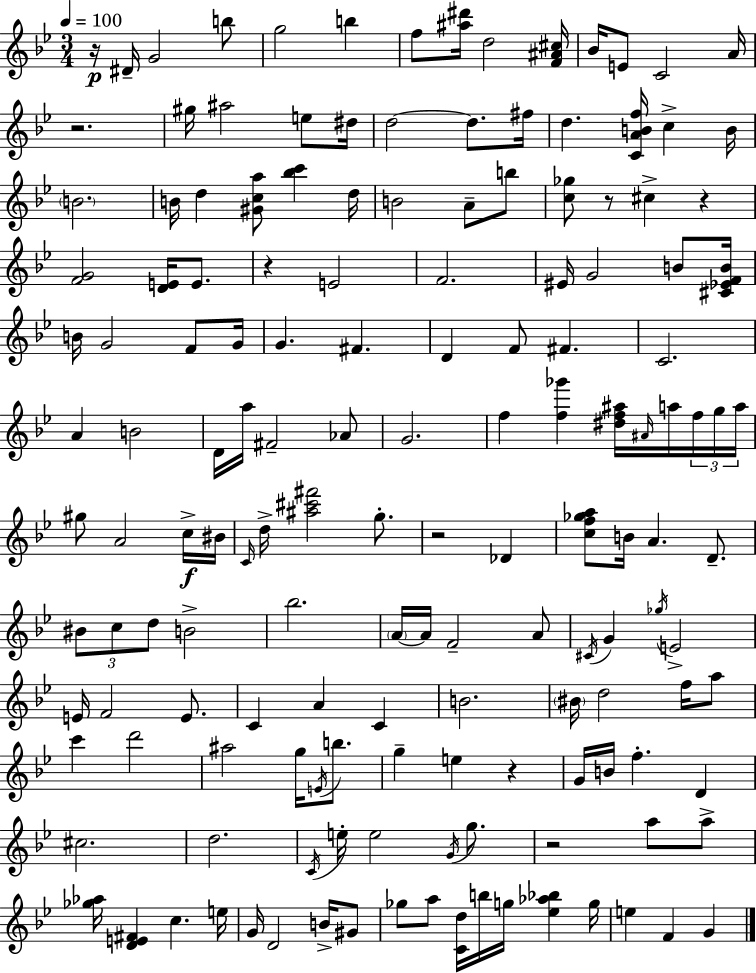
X:1
T:
M:3/4
L:1/8
Q:1/4=100
K:Gm
!p!z/2 !tenuto!^D/2 G4 =b | g4 =b2 | f [^a^d']/2 =d4 [F^A^c]/2 | B/2 =E C4 A/2 |
z6 | ^g/2 ^a4 =e ^d/2 | d4- d3/2 ^f/2 | d3 [CA=Bf]/2 !accent!c2 =B/2 |
=B6 | =B/2 d2 [^Gca] [_bc']2 d/2 | =B4 !tenuto!A =b | [c_g] z !accent!^c2 z2 |
[FG]4 [D=E]/2 =E3/2 | z2 =E4 | F6 | ^E/2 G4 =B [^C_EF=B]/2 |
=B/2 G4 F G/2 | G3 ^F3 | D2 F ^F3 | C6 |
A2 =B4 | D/2 a/2 !tenuto!^F4 _A | G6 | f2 [f_g']2 [^df^a]/2 {^A/2} =a/2 (3f/2 =g/2 =a/2 |
^g A4 !f!!accent!c/2 ^B/2 | {C/2} !accent!d/2 [^a^c'^f']4 .g3/2 | z4 _D2 | [cf_ga] =B/2 A3 !tenuto!D3/2 |
(3^B c d !accent!=B4 | b6 | A/2- A/2 !tenuto!F4 A | {/^C/2} G2 {/_g/2} !accent!=E4 |
=E/2 F4 =E3/2 | C2 A2 C2 | =B6 | ^B/2 d4 f/2 a |
c'2 d'4 | ^a4 g/2 {/=E/2} =b3/2 | !tenuto!g2 =e2 z2 | G/2 =B/2 .f3 D2 |
^c6 | d6 | {/C/2} .=e/2 =e4 {/G/2} g3/2 | z4 a !accent!a |
[_g_a]/2 [D=E^F]2 c3 =e/2 | G/2 D4 !accent!=B/2 ^G | _g a [Cd]/2 =b/2 =g/2 [e_a_b]2 =g/2 | =e2 F2 G2 |]